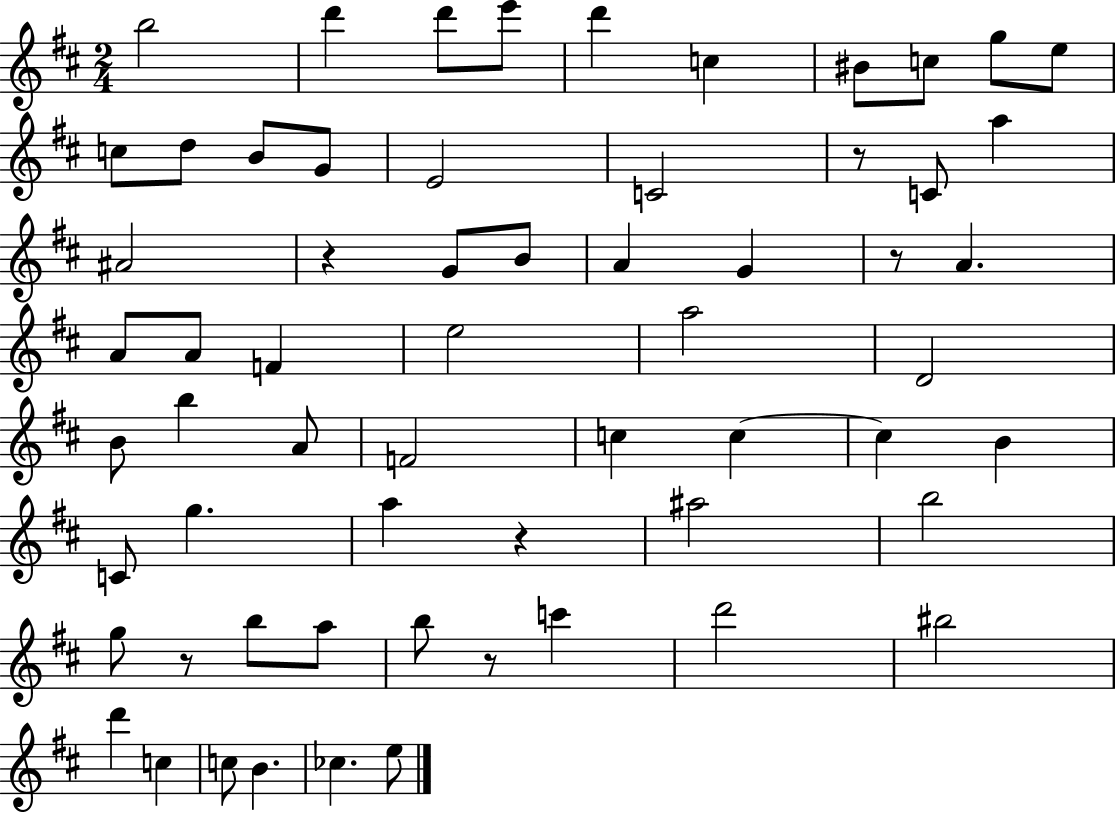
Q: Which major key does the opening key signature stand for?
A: D major